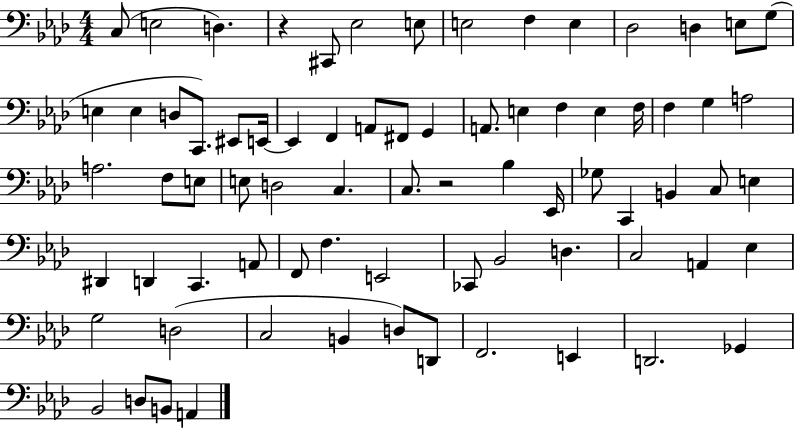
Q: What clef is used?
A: bass